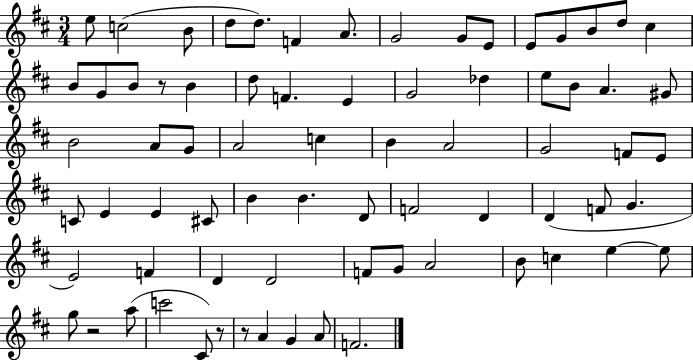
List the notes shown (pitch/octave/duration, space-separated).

E5/e C5/h B4/e D5/e D5/e. F4/q A4/e. G4/h G4/e E4/e E4/e G4/e B4/e D5/e C#5/q B4/e G4/e B4/e R/e B4/q D5/e F4/q. E4/q G4/h Db5/q E5/e B4/e A4/q. G#4/e B4/h A4/e G4/e A4/h C5/q B4/q A4/h G4/h F4/e E4/e C4/e E4/q E4/q C#4/e B4/q B4/q. D4/e F4/h D4/q D4/q F4/e G4/q. E4/h F4/q D4/q D4/h F4/e G4/e A4/h B4/e C5/q E5/q E5/e G5/e R/h A5/e C6/h C#4/e R/e R/e A4/q G4/q A4/e F4/h.